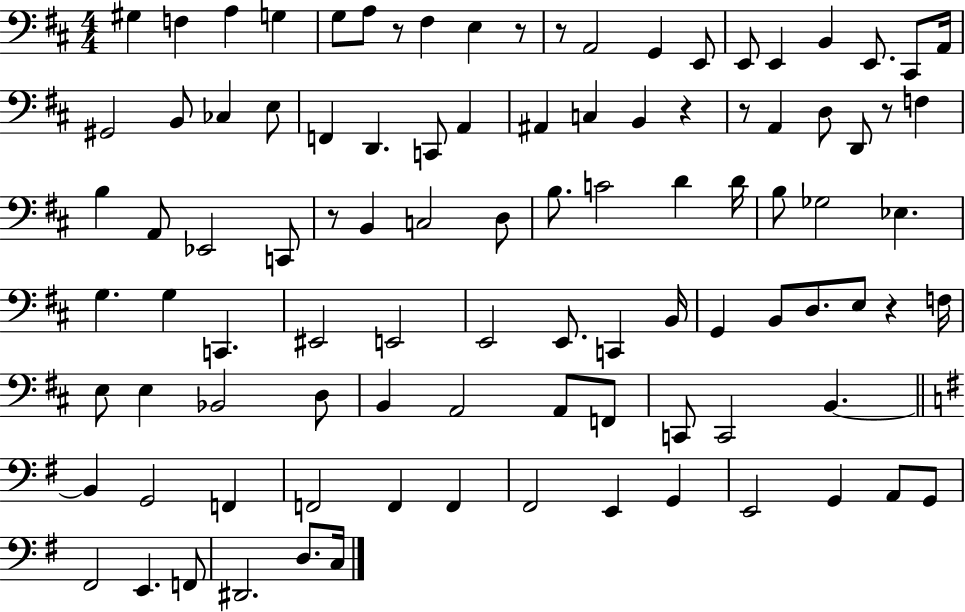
{
  \clef bass
  \numericTimeSignature
  \time 4/4
  \key d \major
  gis4 f4 a4 g4 | g8 a8 r8 fis4 e4 r8 | r8 a,2 g,4 e,8 | e,8 e,4 b,4 e,8. cis,8 a,16 | \break gis,2 b,8 ces4 e8 | f,4 d,4. c,8 a,4 | ais,4 c4 b,4 r4 | r8 a,4 d8 d,8 r8 f4 | \break b4 a,8 ees,2 c,8 | r8 b,4 c2 d8 | b8. c'2 d'4 d'16 | b8 ges2 ees4. | \break g4. g4 c,4. | eis,2 e,2 | e,2 e,8. c,4 b,16 | g,4 b,8 d8. e8 r4 f16 | \break e8 e4 bes,2 d8 | b,4 a,2 a,8 f,8 | c,8 c,2 b,4.~ | \bar "||" \break \key g \major b,4 g,2 f,4 | f,2 f,4 f,4 | fis,2 e,4 g,4 | e,2 g,4 a,8 g,8 | \break fis,2 e,4. f,8 | dis,2. d8. c16 | \bar "|."
}